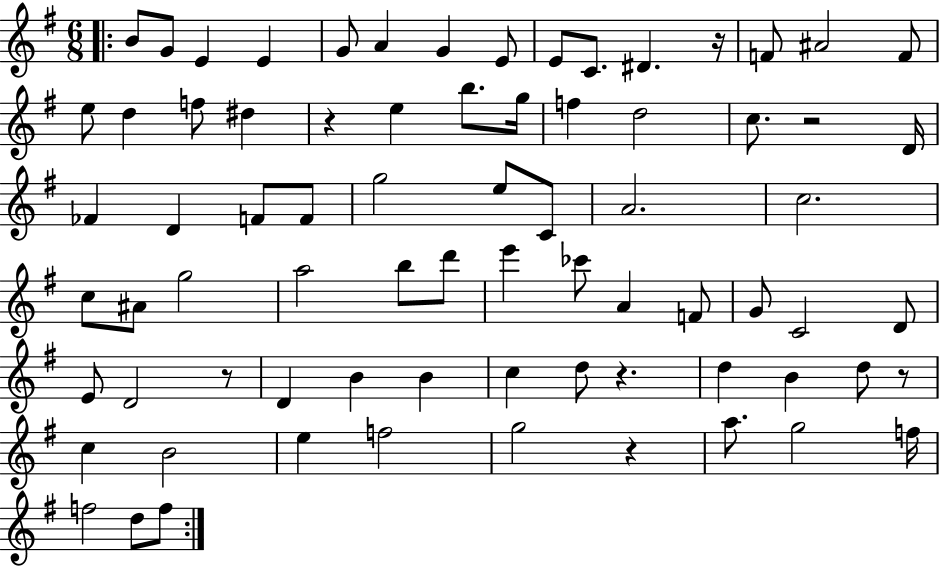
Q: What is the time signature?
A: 6/8